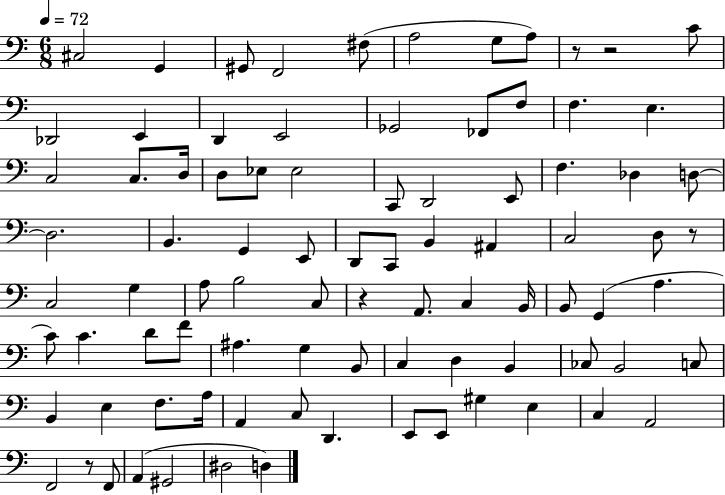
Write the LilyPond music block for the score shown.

{
  \clef bass
  \numericTimeSignature
  \time 6/8
  \key c \major
  \tempo 4 = 72
  cis2 g,4 | gis,8 f,2 fis8( | a2 g8 a8) | r8 r2 c'8 | \break des,2 e,4 | d,4 e,2 | ges,2 fes,8 f8 | f4. e4. | \break c2 c8. d16 | d8 ees8 ees2 | c,8 d,2 e,8 | f4. des4 d8~ | \break d2. | b,4. g,4 e,8 | d,8 c,8 b,4 ais,4 | c2 d8 r8 | \break c2 g4 | a8 b2 c8 | r4 a,8. c4 b,16 | b,8 g,4( a4. | \break c'8) c'4. d'8 f'8 | ais4. g4 b,8 | c4 d4 b,4 | ces8 b,2 c8 | \break b,4 e4 f8. a16 | a,4 c8 d,4. | e,8 e,8 gis4 e4 | c4 a,2 | \break f,2 r8 f,8 | a,4( gis,2 | dis2 d4) | \bar "|."
}